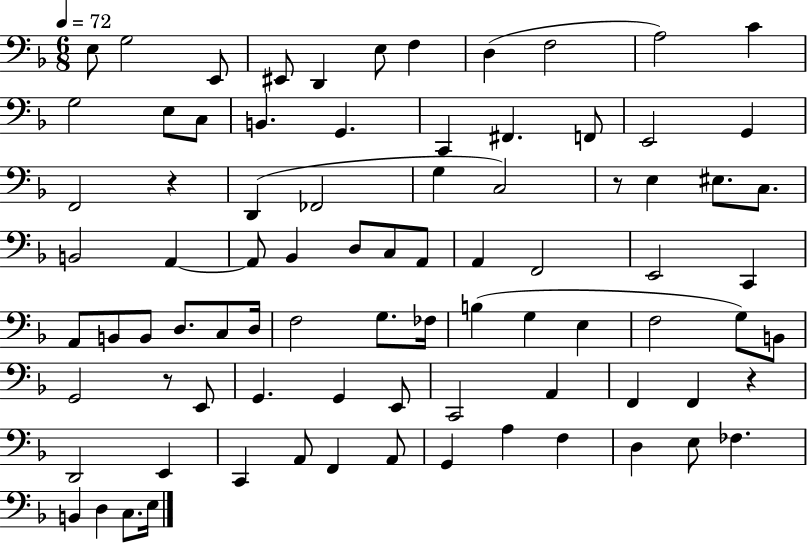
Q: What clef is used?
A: bass